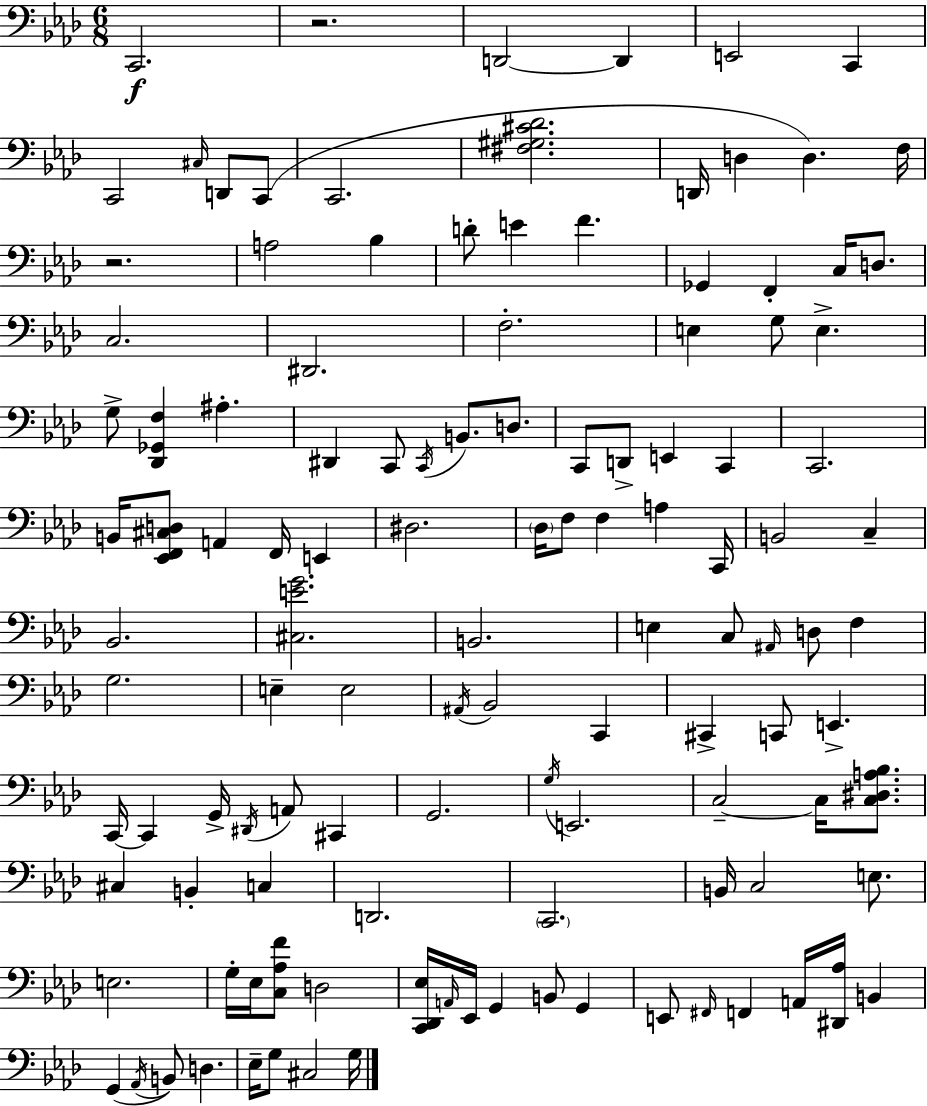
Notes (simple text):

C2/h. R/h. D2/h D2/q E2/h C2/q C2/h {C#3/s} D2/e C2/e C2/h. [F#3,G#3,C#4,Db4]/h. D2/s D3/q D3/q. F3/s R/h. A3/h Bb3/q D4/e E4/q F4/q. Gb2/q F2/q C3/s D3/e. C3/h. D#2/h. F3/h. E3/q G3/e E3/q. G3/e [Db2,Gb2,F3]/q A#3/q. D#2/q C2/e {C2/s} B2/e. D3/e. C2/e D2/e E2/q C2/q C2/h. B2/s [Eb2,F2,C#3,D3]/e A2/q F2/s E2/q D#3/h. Db3/s F3/e F3/q A3/q C2/s B2/h C3/q Bb2/h. [C#3,E4,G4]/h. B2/h. E3/q C3/e {A#2/s} D3/e F3/q G3/h. E3/q E3/h {A#2/s} Bb2/h C2/q C#2/q C2/e E2/q. C2/s C2/q G2/s {D#2/s} A2/e C#2/q G2/h. {G3/s} E2/h. C3/h C3/s [C3,D#3,A3,Bb3]/e. C#3/q B2/q C3/q D2/h. C2/h. B2/s C3/h E3/e. E3/h. G3/s Eb3/s [C3,Ab3,F4]/e D3/h [C2,Db2,Eb3]/s {A2/s} Eb2/s G2/q B2/e G2/q E2/e {F#2/s} F2/q A2/s [D#2,Ab3]/s B2/q G2/q {Ab2/s} B2/e D3/q. Eb3/s G3/e C#3/h G3/s